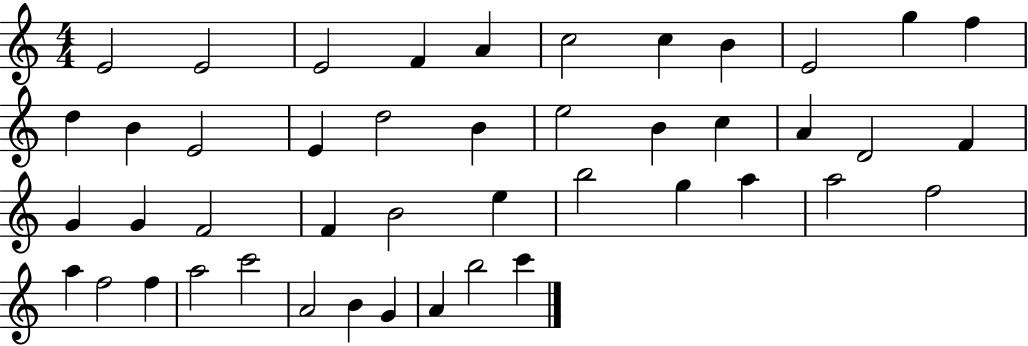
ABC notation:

X:1
T:
M:4/4
L:1/8
K:C
E4 E4 | E4 F2 A2 | c4 c2 B2 | E4 g2 f2 |
d2 B2 E4 | E2 d4 B2 | e4 B2 c2 | A2 D4 F2 |
G2 G2 F4 | F2 B4 e2 | b4 g2 a2 | a4 f4 |
a2 f4 f2 | a4 c'4 | A4 B2 G2 | A2 b4 c'2 |]